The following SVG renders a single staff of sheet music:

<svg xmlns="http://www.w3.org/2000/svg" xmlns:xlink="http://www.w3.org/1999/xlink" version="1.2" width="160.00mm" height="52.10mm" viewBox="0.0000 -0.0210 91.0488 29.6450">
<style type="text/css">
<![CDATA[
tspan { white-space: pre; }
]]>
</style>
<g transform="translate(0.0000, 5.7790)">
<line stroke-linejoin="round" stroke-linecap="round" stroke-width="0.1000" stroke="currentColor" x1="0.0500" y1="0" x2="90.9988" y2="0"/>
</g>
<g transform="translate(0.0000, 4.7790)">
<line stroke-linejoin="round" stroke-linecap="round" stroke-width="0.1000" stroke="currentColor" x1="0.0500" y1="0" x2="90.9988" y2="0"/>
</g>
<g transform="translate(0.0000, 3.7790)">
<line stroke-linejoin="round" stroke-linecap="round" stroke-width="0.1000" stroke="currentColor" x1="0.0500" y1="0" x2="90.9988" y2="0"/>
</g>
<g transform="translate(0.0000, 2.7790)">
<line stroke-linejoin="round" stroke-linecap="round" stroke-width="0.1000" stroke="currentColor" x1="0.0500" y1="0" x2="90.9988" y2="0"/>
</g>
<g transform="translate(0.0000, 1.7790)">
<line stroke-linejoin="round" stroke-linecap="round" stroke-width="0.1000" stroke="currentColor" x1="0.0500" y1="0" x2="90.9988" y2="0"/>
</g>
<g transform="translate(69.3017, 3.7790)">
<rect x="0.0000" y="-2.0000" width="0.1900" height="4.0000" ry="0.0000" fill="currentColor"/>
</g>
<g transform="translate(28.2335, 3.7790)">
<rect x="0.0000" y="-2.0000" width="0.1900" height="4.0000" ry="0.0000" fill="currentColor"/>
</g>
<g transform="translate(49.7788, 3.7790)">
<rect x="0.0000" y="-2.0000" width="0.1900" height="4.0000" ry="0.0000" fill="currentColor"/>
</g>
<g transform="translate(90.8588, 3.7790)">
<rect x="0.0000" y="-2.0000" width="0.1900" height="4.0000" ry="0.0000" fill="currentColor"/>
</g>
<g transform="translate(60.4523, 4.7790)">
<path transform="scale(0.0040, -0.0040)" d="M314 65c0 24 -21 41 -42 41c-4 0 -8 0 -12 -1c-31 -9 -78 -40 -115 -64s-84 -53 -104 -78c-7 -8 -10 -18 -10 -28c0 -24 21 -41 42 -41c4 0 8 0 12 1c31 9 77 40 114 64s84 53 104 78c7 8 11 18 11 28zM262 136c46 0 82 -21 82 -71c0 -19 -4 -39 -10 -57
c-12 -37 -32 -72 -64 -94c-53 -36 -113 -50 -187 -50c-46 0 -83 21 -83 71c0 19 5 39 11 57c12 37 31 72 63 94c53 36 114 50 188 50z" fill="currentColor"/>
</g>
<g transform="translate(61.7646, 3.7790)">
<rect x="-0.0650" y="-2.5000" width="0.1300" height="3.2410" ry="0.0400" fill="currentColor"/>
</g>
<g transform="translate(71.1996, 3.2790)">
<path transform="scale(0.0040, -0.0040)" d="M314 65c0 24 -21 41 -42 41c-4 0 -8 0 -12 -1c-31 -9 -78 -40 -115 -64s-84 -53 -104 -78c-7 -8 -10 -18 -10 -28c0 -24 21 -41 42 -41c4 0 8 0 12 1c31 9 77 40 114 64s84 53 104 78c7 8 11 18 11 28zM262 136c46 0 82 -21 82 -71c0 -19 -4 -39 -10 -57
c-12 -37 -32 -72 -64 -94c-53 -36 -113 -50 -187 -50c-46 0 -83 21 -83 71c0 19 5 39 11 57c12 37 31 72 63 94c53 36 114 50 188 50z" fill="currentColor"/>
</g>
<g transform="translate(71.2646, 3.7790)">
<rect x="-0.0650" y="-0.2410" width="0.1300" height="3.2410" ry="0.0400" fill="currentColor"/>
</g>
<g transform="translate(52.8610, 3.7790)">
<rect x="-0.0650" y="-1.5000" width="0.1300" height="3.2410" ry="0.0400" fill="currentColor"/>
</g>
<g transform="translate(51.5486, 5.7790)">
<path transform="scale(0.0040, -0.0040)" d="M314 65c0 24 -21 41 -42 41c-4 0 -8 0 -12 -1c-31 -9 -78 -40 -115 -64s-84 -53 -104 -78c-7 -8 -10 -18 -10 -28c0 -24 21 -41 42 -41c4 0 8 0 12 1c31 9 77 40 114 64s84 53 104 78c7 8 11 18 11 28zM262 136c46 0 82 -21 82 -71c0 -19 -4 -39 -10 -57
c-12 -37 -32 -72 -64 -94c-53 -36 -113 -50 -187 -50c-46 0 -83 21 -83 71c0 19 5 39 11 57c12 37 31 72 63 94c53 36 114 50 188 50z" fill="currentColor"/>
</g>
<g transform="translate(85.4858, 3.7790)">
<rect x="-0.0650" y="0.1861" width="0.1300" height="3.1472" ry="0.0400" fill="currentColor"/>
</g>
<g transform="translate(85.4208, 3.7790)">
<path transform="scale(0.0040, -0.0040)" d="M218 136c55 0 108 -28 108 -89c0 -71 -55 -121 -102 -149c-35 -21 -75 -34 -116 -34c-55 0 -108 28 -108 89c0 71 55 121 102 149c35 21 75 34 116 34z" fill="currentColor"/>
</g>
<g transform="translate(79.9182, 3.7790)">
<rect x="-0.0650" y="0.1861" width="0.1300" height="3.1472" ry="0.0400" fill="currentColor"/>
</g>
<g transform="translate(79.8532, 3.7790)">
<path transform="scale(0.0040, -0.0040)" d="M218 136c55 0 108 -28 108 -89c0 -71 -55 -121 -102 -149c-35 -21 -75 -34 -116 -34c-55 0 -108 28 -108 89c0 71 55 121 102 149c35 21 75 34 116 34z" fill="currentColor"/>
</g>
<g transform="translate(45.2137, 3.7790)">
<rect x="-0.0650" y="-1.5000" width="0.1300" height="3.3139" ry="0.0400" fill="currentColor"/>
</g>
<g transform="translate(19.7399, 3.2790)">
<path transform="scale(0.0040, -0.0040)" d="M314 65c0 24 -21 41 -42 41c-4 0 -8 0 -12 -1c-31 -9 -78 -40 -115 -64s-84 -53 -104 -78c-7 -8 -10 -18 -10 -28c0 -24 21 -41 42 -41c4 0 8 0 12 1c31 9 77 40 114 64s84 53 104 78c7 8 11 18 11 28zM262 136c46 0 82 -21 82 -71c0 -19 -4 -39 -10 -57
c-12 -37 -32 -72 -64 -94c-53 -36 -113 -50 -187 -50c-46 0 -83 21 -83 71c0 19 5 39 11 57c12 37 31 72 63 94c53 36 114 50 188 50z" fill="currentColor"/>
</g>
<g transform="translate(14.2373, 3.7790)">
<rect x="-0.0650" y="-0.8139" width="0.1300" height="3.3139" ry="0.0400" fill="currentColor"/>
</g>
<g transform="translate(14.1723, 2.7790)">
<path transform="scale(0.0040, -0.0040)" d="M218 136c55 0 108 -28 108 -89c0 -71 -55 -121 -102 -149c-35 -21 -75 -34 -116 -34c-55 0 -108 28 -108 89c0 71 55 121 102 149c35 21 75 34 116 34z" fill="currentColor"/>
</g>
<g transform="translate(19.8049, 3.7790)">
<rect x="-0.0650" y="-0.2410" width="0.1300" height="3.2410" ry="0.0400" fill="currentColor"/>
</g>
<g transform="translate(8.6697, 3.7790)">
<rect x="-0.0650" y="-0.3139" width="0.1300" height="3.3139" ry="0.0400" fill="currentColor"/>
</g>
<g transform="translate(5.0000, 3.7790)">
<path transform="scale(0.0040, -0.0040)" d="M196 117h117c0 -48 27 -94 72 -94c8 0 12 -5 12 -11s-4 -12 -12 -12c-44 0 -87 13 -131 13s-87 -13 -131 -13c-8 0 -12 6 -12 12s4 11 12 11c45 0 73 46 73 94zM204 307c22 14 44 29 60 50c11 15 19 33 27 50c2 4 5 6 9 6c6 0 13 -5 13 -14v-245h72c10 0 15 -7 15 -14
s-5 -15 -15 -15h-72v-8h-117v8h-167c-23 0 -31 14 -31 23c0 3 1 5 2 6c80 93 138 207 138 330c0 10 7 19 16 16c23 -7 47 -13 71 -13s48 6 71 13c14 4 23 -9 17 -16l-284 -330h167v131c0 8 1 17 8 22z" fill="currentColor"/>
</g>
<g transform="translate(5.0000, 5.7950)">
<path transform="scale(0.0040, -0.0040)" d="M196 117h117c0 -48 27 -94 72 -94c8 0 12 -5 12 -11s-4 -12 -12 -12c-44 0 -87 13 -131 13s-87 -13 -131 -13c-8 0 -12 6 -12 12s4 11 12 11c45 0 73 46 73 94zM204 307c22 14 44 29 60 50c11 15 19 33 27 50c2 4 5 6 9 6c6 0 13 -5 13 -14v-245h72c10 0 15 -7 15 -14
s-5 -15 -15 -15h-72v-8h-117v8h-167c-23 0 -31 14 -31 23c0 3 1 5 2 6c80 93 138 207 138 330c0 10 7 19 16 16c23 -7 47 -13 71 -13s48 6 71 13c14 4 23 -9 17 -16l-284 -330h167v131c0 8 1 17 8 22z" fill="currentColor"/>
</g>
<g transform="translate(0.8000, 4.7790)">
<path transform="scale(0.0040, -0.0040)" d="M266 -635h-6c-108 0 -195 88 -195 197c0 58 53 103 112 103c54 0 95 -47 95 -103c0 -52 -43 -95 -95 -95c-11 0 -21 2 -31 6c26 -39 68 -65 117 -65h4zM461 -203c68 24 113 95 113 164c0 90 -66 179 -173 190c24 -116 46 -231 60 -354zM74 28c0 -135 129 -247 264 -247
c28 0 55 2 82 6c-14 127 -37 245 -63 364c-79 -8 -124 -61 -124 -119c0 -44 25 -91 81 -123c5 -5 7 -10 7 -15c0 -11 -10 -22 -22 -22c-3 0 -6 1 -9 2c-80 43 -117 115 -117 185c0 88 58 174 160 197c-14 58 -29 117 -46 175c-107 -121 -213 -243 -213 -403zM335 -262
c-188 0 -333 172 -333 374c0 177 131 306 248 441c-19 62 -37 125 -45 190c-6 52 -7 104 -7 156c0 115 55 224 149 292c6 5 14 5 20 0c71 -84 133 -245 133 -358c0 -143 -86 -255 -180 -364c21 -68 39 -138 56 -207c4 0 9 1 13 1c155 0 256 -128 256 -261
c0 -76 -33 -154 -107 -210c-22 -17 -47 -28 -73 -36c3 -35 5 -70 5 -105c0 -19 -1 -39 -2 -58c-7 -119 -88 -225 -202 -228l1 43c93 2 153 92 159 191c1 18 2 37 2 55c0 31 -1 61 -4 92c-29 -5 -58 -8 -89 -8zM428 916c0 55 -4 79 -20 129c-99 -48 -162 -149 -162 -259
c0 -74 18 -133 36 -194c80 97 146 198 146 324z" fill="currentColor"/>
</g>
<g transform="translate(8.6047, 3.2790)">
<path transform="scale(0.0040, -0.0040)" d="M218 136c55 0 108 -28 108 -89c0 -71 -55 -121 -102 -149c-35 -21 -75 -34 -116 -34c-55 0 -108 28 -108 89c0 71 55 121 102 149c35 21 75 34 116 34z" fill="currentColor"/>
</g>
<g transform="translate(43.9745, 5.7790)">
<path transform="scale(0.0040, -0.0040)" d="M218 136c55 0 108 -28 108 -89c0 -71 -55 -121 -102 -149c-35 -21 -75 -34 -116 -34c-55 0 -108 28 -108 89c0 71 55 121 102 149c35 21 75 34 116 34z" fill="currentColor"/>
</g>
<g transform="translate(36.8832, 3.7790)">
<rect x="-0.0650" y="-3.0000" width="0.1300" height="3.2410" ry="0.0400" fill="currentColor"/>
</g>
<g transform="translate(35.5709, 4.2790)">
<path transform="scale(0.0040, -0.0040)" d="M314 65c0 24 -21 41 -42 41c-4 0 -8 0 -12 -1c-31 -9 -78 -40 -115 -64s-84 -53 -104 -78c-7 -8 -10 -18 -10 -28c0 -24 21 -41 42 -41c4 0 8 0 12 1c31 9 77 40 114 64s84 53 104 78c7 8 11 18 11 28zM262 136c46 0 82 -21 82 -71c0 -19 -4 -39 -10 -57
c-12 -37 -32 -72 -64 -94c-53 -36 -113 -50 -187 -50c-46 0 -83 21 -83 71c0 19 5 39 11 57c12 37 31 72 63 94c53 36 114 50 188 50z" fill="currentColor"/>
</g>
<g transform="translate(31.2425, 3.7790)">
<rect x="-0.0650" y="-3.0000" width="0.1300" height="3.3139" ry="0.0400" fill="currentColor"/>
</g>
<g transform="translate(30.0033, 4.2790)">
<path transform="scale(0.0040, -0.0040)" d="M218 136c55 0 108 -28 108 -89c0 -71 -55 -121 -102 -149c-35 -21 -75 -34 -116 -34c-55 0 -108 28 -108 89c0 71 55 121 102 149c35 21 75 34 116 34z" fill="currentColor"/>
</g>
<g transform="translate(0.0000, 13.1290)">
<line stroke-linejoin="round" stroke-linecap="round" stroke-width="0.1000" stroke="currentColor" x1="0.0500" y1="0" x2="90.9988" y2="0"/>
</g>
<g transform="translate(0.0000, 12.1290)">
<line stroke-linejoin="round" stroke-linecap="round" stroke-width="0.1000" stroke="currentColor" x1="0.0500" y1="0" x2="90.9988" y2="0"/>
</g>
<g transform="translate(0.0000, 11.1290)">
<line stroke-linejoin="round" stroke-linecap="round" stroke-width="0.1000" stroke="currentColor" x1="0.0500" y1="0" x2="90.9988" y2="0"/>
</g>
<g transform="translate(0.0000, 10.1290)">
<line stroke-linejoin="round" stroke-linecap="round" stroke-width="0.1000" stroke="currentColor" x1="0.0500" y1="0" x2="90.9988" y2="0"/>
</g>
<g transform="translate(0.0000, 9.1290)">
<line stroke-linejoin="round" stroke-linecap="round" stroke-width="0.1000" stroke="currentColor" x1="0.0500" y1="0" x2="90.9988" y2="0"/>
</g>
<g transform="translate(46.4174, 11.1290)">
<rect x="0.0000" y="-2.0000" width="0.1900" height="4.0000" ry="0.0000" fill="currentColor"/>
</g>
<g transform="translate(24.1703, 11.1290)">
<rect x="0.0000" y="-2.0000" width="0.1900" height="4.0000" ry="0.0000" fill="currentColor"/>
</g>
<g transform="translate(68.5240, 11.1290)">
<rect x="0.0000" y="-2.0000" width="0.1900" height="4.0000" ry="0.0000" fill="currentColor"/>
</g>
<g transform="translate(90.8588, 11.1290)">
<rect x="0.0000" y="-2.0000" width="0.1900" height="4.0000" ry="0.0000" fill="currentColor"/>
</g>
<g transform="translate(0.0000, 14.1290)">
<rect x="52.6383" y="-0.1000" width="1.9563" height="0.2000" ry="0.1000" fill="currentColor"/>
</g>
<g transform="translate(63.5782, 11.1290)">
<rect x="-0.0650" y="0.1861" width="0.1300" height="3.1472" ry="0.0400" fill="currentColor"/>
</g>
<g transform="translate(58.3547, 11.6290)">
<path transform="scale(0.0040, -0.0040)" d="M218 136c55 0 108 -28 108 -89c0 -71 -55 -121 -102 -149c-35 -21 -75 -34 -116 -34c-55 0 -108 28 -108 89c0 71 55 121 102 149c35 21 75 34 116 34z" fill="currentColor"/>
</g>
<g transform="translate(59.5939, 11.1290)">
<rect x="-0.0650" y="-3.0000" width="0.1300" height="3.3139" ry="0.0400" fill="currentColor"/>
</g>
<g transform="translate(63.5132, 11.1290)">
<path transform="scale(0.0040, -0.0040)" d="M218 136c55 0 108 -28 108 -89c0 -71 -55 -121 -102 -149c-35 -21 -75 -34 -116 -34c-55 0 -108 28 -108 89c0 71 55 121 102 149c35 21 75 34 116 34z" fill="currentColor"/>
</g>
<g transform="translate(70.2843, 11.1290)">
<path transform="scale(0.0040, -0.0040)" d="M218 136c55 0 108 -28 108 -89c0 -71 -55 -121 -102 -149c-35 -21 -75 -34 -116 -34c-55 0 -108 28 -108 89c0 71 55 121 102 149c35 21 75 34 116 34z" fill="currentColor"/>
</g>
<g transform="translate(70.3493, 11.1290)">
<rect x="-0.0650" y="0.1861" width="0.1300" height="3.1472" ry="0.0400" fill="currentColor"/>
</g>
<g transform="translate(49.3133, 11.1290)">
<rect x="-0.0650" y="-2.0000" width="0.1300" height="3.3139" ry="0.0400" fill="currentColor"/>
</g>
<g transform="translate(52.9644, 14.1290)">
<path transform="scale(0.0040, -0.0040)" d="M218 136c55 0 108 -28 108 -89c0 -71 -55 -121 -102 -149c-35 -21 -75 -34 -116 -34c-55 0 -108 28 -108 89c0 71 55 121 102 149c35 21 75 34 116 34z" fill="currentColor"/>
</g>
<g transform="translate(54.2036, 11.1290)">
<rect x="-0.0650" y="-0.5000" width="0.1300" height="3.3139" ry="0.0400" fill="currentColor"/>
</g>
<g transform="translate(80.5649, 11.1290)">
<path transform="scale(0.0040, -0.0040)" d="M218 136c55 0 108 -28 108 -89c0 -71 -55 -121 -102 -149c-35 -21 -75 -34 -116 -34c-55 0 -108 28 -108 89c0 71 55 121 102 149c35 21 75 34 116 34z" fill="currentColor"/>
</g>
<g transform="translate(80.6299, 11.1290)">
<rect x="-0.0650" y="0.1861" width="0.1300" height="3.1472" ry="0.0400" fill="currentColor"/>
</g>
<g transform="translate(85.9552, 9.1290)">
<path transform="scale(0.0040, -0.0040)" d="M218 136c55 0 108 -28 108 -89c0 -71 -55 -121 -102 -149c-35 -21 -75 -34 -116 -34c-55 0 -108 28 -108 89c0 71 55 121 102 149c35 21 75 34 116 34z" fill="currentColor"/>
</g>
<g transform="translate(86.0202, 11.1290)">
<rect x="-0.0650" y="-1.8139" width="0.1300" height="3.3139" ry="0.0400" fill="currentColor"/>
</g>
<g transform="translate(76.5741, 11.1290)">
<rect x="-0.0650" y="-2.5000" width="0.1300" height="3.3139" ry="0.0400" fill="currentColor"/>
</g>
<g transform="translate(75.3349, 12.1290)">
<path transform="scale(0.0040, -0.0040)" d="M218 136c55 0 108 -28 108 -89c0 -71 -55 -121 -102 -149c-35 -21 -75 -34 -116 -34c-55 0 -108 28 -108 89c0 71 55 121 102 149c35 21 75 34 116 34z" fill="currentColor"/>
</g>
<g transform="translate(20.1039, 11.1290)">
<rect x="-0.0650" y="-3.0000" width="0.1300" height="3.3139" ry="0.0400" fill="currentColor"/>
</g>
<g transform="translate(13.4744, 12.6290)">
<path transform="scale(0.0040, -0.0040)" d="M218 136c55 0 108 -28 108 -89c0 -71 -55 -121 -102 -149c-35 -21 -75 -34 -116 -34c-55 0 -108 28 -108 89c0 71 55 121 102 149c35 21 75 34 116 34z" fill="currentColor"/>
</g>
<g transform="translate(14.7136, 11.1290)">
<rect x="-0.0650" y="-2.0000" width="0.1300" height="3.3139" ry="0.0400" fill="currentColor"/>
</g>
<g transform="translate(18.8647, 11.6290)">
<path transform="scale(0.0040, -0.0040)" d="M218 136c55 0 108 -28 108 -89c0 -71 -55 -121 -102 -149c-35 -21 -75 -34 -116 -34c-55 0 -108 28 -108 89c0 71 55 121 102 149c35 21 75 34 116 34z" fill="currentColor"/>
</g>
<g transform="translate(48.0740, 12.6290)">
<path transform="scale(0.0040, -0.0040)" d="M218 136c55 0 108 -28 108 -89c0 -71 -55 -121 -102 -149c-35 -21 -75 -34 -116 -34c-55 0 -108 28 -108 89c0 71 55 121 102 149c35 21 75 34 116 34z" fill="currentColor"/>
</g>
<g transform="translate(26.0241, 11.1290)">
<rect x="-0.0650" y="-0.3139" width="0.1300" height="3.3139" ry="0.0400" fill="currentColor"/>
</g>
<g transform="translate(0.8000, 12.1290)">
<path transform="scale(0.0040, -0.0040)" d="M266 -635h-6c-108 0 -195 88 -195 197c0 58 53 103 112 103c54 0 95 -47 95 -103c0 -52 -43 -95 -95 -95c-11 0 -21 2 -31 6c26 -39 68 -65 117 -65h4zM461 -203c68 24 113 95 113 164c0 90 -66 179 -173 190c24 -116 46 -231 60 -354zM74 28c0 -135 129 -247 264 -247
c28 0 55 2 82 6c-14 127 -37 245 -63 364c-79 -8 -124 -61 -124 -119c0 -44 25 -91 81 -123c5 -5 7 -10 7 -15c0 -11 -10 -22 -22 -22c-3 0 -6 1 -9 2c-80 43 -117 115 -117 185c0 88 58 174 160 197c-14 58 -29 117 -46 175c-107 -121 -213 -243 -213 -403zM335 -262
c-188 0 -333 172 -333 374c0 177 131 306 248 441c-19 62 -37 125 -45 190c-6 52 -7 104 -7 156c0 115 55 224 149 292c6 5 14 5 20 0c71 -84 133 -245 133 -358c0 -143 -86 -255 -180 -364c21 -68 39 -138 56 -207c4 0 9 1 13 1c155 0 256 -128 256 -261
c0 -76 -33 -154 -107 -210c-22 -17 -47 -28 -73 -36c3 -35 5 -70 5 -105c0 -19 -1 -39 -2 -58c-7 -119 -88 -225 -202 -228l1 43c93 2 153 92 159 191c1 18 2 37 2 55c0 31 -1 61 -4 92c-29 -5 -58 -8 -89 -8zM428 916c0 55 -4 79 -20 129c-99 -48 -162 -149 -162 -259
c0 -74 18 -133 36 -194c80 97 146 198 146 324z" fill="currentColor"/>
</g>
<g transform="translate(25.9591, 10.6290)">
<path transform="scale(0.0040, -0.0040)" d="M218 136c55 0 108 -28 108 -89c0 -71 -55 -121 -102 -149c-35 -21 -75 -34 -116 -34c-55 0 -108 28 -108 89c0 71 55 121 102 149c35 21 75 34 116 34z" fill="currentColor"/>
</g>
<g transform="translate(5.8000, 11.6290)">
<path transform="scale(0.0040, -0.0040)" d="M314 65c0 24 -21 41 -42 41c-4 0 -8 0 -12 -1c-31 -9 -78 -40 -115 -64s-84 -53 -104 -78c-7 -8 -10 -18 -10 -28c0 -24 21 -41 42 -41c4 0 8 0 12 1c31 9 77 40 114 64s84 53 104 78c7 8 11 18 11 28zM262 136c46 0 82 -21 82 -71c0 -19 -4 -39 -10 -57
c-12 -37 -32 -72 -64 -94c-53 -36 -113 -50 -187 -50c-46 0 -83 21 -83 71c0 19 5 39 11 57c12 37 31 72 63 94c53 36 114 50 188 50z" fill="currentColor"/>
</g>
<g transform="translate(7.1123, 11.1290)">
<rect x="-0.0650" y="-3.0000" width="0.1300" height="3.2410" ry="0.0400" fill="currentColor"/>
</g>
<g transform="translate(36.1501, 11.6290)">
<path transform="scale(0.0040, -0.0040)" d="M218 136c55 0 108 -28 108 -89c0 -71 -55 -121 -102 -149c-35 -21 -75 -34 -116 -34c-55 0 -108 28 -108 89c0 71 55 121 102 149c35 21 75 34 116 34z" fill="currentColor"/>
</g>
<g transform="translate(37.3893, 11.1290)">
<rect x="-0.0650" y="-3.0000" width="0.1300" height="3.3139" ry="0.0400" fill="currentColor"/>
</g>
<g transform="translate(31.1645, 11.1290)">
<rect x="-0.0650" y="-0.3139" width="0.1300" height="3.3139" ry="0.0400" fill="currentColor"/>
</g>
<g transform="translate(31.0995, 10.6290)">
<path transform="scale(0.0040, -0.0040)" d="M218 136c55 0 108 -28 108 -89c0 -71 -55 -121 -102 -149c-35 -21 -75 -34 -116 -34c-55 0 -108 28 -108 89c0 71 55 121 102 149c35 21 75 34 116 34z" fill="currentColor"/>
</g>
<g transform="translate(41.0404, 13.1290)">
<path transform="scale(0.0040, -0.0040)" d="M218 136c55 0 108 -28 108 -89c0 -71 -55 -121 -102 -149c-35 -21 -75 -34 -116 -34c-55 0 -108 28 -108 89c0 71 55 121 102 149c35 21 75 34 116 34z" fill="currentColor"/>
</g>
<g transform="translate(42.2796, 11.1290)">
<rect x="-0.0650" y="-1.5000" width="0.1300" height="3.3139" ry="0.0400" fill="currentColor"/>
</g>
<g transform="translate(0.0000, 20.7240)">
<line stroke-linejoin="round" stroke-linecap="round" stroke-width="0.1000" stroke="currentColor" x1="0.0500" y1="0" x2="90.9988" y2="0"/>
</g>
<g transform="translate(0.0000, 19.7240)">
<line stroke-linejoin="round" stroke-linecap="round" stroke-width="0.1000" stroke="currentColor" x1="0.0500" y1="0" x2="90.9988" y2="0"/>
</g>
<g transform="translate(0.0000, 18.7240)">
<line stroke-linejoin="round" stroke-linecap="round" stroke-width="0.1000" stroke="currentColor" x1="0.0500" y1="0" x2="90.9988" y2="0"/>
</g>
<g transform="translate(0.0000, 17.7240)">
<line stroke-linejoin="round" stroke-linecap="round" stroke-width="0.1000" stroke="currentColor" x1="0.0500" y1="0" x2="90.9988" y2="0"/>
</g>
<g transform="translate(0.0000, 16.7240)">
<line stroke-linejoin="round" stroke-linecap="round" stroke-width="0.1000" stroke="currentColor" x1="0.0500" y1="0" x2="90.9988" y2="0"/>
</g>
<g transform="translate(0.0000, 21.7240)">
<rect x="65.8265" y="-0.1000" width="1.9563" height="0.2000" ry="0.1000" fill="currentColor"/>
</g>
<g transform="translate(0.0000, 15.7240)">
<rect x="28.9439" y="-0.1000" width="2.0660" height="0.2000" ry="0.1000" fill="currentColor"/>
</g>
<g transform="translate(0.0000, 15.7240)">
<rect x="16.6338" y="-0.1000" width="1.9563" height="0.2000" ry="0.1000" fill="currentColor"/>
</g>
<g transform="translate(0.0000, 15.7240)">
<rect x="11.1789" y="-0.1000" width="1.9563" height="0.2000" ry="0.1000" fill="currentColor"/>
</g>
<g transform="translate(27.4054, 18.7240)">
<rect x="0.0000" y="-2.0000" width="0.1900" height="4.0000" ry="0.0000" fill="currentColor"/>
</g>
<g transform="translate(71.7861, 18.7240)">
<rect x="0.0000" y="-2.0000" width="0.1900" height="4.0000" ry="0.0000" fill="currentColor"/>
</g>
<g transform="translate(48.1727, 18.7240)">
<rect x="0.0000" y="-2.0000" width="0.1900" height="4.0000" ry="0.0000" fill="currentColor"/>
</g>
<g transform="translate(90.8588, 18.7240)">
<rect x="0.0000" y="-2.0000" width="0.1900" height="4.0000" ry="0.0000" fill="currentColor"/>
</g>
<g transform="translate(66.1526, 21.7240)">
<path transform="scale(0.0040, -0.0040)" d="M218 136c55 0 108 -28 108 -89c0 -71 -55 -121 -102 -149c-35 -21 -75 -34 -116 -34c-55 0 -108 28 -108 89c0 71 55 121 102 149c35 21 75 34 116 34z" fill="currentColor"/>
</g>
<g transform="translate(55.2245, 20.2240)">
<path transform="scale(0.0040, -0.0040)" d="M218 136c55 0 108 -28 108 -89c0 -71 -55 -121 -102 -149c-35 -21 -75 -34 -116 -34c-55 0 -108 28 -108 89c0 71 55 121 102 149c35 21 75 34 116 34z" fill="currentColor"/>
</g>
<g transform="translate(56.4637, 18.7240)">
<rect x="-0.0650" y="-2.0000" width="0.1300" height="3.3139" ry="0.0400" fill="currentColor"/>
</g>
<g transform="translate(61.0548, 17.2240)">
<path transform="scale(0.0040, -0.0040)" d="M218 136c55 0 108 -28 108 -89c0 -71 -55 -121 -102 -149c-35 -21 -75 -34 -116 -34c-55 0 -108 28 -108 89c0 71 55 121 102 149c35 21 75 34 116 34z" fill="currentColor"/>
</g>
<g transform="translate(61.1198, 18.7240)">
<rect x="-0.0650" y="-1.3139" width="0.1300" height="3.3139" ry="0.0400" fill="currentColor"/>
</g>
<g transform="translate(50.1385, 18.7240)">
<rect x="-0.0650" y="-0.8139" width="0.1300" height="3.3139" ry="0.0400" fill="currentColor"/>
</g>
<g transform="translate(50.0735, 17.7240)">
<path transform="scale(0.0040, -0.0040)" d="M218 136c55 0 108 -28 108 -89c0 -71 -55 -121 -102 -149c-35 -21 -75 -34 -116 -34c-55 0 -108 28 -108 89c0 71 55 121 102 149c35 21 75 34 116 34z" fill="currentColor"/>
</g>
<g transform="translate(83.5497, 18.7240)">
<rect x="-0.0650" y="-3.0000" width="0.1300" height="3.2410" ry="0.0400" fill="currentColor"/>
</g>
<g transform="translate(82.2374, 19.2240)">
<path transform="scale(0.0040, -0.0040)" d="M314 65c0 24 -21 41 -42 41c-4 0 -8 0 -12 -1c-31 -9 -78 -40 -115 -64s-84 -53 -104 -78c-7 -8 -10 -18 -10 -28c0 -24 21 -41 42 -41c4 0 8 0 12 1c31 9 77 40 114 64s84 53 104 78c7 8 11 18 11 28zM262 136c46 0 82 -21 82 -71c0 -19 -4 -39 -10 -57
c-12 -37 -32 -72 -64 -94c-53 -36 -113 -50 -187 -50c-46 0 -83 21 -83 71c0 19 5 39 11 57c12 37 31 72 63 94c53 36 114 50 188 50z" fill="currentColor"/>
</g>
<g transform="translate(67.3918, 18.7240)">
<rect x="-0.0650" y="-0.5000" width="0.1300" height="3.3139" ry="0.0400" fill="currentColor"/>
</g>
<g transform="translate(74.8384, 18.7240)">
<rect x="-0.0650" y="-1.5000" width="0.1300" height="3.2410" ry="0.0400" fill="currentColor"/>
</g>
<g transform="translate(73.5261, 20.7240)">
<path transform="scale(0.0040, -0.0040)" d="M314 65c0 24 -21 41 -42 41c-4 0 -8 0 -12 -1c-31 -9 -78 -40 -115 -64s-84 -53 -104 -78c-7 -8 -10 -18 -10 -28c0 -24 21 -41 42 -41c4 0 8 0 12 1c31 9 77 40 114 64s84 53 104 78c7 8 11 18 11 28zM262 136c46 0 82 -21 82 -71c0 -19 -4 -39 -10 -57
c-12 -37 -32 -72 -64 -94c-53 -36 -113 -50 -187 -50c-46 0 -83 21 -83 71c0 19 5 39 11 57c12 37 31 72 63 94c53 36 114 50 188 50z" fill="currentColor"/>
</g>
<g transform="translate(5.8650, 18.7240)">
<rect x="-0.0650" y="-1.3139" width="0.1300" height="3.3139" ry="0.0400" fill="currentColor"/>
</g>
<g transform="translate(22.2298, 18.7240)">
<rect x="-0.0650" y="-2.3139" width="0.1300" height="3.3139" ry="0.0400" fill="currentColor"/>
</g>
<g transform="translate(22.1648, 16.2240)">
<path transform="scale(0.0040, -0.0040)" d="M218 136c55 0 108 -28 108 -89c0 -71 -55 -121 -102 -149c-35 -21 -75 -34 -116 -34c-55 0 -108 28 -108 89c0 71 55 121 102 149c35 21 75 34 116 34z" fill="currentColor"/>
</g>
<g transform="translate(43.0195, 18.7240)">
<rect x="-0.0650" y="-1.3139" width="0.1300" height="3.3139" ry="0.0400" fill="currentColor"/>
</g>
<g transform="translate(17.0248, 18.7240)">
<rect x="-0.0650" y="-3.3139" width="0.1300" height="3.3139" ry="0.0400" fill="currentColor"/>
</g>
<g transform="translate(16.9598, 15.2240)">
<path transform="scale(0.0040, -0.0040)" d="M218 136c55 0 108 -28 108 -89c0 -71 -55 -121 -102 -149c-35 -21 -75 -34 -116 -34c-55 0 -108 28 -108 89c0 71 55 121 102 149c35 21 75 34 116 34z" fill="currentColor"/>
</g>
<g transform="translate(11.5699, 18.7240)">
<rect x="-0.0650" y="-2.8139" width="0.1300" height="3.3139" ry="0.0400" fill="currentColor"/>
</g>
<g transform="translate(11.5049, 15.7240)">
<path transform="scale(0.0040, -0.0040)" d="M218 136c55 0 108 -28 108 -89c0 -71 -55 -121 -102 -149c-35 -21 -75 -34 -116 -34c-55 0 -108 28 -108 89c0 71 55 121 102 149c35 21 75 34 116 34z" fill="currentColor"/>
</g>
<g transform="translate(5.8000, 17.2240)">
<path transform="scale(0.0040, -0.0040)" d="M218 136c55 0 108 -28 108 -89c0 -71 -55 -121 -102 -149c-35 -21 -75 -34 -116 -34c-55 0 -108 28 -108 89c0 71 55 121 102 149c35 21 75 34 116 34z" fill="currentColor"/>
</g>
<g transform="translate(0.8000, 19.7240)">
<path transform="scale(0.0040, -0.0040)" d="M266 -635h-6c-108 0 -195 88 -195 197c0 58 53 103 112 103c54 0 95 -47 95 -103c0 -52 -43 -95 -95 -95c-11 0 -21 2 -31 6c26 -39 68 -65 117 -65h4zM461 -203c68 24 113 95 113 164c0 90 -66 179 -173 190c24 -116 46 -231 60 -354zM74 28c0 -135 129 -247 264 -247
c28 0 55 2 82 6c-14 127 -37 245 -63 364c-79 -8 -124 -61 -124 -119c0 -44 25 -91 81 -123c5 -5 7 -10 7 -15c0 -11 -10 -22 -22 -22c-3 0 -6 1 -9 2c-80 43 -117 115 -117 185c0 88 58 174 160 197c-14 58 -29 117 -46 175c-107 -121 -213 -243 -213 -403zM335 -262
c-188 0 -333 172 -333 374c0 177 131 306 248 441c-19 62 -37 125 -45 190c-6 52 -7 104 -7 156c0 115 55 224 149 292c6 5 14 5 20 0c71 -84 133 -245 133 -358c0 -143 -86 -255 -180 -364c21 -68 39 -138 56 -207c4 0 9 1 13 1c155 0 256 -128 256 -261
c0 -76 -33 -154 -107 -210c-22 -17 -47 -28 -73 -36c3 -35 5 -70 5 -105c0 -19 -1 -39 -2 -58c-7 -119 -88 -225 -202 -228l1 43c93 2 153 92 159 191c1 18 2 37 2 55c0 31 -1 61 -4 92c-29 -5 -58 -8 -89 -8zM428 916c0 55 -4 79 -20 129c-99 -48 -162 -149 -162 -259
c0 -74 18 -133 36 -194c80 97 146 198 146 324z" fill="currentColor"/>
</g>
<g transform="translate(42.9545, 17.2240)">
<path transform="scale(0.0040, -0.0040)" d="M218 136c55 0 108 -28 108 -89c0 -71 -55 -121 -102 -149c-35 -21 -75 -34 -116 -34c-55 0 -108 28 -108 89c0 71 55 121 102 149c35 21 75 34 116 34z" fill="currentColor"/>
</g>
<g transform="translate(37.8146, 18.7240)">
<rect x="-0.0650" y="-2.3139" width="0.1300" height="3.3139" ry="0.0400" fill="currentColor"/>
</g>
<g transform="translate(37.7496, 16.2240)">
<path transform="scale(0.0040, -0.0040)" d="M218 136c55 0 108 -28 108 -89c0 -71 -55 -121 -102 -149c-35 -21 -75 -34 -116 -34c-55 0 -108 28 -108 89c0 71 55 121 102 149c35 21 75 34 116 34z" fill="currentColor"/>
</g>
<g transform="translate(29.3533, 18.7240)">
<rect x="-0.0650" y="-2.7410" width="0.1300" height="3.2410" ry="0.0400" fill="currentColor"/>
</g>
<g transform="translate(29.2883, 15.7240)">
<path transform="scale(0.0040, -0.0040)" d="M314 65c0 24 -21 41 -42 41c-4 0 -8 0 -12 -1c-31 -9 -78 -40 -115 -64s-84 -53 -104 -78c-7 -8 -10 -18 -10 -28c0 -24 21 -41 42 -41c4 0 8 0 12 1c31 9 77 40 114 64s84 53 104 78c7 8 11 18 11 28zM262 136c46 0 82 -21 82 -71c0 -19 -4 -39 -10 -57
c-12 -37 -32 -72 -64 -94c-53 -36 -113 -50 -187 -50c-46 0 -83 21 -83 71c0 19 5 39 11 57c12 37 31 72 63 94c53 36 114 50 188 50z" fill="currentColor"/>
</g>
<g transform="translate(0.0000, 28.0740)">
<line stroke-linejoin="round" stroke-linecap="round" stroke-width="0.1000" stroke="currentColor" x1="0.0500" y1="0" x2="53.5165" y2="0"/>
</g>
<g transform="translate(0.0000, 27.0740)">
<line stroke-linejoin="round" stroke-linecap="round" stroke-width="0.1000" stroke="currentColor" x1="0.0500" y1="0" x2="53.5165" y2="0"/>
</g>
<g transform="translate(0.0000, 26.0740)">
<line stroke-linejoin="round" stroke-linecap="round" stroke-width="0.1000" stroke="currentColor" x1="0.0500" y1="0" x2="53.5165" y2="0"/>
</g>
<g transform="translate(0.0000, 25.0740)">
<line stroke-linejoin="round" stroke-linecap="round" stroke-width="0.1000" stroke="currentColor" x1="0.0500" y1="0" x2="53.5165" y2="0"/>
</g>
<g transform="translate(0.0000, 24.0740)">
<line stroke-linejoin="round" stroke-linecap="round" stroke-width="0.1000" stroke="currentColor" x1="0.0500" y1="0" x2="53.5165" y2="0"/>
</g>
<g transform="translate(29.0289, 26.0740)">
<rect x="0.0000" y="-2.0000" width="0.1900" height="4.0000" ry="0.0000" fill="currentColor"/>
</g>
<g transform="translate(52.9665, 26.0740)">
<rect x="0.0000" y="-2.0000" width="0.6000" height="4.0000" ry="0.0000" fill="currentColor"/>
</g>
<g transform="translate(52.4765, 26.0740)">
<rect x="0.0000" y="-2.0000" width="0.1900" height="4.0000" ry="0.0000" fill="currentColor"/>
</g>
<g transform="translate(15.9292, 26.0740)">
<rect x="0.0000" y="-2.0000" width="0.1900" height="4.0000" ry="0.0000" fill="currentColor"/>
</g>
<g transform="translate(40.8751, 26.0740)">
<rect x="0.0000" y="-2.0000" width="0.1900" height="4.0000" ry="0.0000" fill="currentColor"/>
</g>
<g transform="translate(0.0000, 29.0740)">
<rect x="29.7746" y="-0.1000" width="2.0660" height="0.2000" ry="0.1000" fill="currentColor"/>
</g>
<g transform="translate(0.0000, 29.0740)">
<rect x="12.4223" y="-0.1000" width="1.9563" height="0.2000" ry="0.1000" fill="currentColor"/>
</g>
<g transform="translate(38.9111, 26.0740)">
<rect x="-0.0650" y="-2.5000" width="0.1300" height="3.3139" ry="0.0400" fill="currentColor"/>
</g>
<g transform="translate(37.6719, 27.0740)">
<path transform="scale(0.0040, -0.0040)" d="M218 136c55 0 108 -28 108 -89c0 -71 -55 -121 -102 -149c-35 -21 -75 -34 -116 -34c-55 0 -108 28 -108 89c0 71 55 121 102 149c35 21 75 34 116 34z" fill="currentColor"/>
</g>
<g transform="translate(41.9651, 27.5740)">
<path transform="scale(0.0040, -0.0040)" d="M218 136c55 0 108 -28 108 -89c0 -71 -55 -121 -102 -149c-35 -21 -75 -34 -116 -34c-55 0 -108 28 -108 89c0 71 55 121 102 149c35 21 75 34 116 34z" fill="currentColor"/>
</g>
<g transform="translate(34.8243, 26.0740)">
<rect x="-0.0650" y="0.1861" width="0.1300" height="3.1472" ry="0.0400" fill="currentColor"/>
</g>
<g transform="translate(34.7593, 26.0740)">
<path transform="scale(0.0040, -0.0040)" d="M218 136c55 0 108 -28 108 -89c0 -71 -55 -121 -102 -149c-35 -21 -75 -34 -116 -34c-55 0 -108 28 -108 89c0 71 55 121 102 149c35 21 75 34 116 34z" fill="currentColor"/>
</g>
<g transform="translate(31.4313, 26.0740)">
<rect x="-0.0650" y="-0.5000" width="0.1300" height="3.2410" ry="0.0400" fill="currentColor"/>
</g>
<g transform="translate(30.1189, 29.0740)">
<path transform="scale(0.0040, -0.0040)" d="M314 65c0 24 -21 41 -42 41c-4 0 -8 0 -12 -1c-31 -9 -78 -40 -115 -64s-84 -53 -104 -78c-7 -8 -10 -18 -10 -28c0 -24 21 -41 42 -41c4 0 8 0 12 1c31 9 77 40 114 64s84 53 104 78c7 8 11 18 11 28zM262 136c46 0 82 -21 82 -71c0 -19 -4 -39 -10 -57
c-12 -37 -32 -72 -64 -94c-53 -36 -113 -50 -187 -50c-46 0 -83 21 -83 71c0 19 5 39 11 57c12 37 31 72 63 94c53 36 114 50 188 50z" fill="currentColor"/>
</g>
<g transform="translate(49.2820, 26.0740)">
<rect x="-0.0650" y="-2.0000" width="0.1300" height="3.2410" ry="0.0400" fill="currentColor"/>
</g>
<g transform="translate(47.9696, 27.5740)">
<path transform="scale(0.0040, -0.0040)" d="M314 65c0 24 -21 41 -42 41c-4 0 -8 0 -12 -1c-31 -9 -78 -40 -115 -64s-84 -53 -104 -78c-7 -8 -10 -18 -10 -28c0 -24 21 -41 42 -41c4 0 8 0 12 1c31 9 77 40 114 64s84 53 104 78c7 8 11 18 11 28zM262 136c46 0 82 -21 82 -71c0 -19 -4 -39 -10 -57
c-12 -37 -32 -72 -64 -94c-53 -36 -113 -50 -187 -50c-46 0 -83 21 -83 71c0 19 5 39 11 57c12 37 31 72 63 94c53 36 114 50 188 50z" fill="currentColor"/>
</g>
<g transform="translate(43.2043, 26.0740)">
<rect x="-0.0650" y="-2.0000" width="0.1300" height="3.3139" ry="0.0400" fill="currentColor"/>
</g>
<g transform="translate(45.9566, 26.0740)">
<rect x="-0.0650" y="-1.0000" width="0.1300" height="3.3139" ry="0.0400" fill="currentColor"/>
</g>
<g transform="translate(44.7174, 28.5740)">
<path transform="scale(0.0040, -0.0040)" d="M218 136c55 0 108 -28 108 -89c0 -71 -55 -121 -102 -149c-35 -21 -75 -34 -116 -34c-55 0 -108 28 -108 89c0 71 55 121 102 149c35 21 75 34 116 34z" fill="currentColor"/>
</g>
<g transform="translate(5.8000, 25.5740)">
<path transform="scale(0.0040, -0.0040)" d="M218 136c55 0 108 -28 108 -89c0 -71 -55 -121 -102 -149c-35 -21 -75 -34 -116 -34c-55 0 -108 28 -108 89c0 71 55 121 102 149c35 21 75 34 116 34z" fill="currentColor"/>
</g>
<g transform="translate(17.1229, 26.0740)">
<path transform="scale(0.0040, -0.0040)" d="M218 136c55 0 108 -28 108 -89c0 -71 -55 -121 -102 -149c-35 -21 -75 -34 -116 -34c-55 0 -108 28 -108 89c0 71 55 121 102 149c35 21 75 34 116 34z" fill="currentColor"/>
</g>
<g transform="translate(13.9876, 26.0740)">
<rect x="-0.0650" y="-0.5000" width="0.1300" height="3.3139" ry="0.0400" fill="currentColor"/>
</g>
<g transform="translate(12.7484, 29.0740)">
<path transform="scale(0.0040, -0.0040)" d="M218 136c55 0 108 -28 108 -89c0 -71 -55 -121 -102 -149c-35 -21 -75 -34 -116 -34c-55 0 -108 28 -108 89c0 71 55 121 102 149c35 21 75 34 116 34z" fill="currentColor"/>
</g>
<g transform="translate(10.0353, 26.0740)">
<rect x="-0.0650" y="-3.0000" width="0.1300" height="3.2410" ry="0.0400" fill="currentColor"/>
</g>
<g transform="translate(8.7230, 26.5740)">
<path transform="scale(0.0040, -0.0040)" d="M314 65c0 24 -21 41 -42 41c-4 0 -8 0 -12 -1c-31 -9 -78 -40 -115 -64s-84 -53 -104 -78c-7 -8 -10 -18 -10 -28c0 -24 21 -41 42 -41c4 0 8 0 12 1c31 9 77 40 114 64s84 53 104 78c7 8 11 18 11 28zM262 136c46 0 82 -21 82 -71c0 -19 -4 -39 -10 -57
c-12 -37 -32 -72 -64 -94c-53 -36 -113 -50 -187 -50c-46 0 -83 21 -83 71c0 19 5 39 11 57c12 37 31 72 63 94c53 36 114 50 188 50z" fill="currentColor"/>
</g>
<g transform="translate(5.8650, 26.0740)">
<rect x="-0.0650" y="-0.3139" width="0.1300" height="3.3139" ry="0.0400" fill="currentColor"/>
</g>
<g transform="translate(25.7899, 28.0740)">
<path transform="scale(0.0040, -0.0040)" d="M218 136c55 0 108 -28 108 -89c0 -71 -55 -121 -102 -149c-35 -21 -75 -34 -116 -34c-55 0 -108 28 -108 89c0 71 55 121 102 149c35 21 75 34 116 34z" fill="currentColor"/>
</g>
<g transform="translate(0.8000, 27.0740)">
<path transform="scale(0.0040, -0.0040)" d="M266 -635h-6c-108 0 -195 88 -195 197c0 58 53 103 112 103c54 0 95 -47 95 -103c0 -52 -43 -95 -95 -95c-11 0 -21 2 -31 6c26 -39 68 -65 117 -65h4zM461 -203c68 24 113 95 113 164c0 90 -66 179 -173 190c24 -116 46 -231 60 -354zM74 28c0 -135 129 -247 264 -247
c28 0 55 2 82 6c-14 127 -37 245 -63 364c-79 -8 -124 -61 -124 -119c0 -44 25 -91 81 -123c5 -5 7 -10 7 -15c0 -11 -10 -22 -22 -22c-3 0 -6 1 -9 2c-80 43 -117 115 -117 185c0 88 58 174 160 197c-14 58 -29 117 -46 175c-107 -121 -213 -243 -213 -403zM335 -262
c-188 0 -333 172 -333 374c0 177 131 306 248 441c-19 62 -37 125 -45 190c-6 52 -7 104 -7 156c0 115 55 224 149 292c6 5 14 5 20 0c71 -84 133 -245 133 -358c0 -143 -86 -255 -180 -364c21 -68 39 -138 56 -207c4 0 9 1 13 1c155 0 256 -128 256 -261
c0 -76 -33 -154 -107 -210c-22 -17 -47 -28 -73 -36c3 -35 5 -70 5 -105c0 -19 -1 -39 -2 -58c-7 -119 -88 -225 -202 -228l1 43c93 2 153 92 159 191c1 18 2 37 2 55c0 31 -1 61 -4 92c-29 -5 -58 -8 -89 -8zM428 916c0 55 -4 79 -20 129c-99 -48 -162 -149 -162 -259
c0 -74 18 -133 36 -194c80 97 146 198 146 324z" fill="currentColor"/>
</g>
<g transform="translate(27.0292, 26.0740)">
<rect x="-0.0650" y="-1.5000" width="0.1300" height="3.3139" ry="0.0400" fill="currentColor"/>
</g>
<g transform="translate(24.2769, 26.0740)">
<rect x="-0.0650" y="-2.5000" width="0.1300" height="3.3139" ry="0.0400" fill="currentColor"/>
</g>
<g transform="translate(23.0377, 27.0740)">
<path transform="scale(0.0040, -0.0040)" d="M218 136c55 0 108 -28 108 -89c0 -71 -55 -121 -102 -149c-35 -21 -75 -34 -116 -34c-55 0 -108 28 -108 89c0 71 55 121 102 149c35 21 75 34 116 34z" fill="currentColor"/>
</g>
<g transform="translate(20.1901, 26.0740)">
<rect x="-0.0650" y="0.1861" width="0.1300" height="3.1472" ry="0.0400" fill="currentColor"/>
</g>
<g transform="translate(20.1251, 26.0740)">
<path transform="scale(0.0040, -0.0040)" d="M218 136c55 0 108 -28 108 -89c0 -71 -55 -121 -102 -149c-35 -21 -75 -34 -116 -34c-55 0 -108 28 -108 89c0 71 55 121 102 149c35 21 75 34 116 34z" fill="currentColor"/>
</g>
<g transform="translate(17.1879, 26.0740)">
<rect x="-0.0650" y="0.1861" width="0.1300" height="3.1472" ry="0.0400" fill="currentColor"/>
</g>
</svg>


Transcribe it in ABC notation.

X:1
T:
M:4/4
L:1/8
K:C
c2 d2 c4 | A2 A4 E2 | E4 G4 | c4 B2 B2 |
A4 F2 A2 | c2 c2 A2 E2 | F2 C2 A2 B2 | B2 G2 B2 f2 |
e2 a2 b2 g2 | a4 g2 e2 | d2 F2 e2 C2 | E4 A4 |
c2 A4 C2 | B2 B2 G2 E2 | C4 B2 G2 | F2 D2 F4 |]